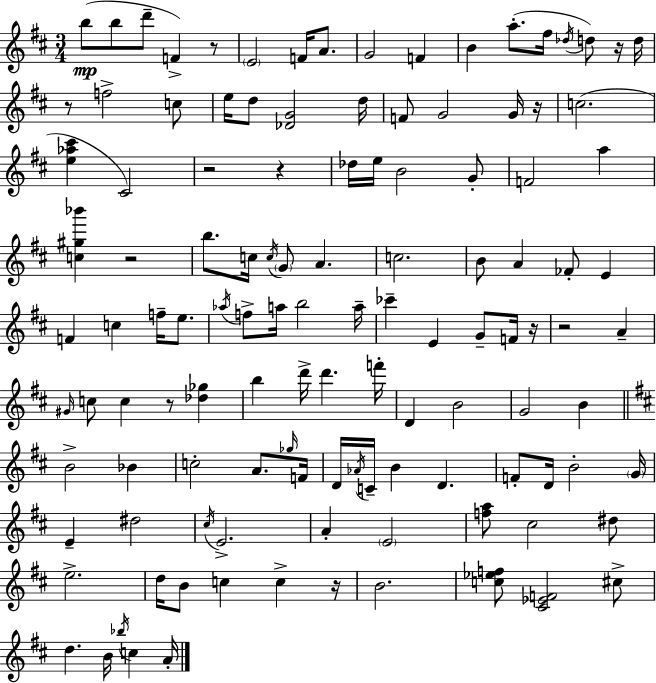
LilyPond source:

{
  \clef treble
  \numericTimeSignature
  \time 3/4
  \key d \major
  b''8(\mp b''8 d'''8-- f'4->) r8 | \parenthesize e'2 f'16 a'8. | g'2 f'4 | b'4 a''8.-.( fis''16 \acciaccatura { des''16 } d''8) r16 d''16 | \break r8 f''2-> c''8 | e''16 d''8 <des' g'>2 d''16 | f'8 g'2 g'16 r16 | c''2.( | \break <e'' aes'' cis'''>4 cis'2) | r2 r4 | des''16 e''16 b'2 g'8-. | f'2 a''4 | \break <c'' gis'' bes'''>4 r2 | b''8. c''16 \acciaccatura { c''16 } \parenthesize g'8 a'4. | c''2. | b'8 a'4 fes'8-. e'4 | \break f'4 c''4 f''16-- e''8. | \acciaccatura { aes''16 } f''8-> a''16 b''2 a''16-- | ces'''4-- e'4 g'8-- f'16 r16 | r2 a'4-- | \break \grace { gis'16 } c''8 c''4 r8 <des'' ges''>4 | b''4 d'''16-> d'''4. f'''16-. | d'4 b'2 | g'2 b'4 | \break \bar "||" \break \key b \minor b'2-> bes'4 | c''2-. a'8. \grace { ges''16 } f'16 | d'16 \acciaccatura { aes'16 } c'16-- b'4 d'4. | f'8-. d'16 b'2-. \parenthesize g'16 | \break e'4-- dis''2 | \acciaccatura { cis''16 } e'2.-> | a'4-. \parenthesize e'2 | <f'' a''>8 cis''2 dis''8 | \break e''2.-> | d''16 b'8 c''4 c''4-> r16 | b'2. | <c'' ees'' f''>8 <cis' ees' f'>2 cis''8-> | \break d''4. b'16 \acciaccatura { bes''16 } c''4 a'16-. | \bar "|."
}